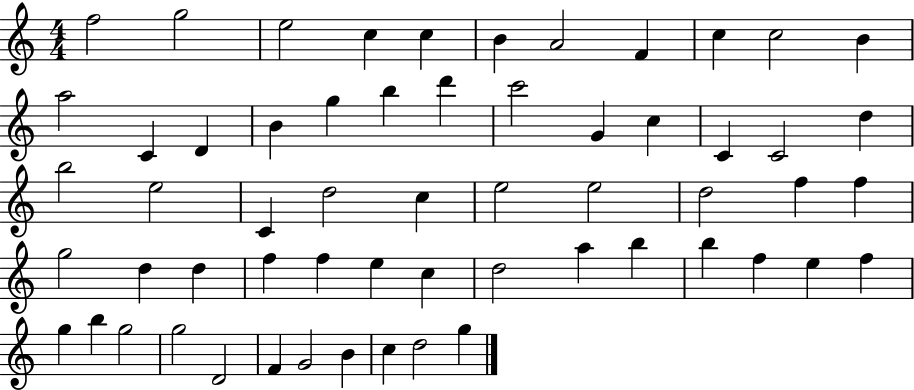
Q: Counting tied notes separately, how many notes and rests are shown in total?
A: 59